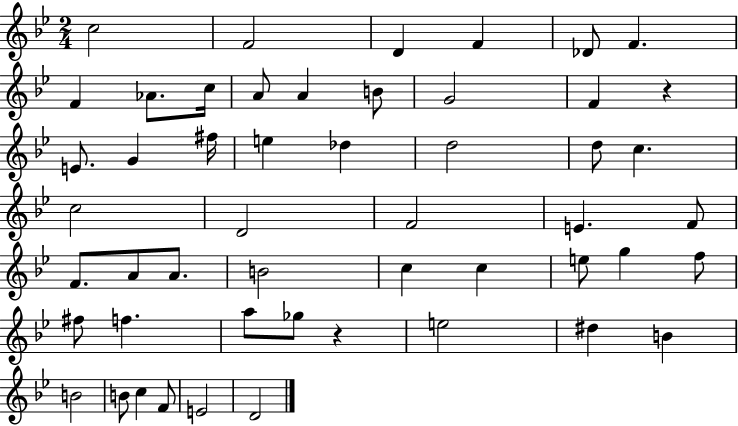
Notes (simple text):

C5/h F4/h D4/q F4/q Db4/e F4/q. F4/q Ab4/e. C5/s A4/e A4/q B4/e G4/h F4/q R/q E4/e. G4/q F#5/s E5/q Db5/q D5/h D5/e C5/q. C5/h D4/h F4/h E4/q. F4/e F4/e. A4/e A4/e. B4/h C5/q C5/q E5/e G5/q F5/e F#5/e F5/q. A5/e Gb5/e R/q E5/h D#5/q B4/q B4/h B4/e C5/q F4/e E4/h D4/h